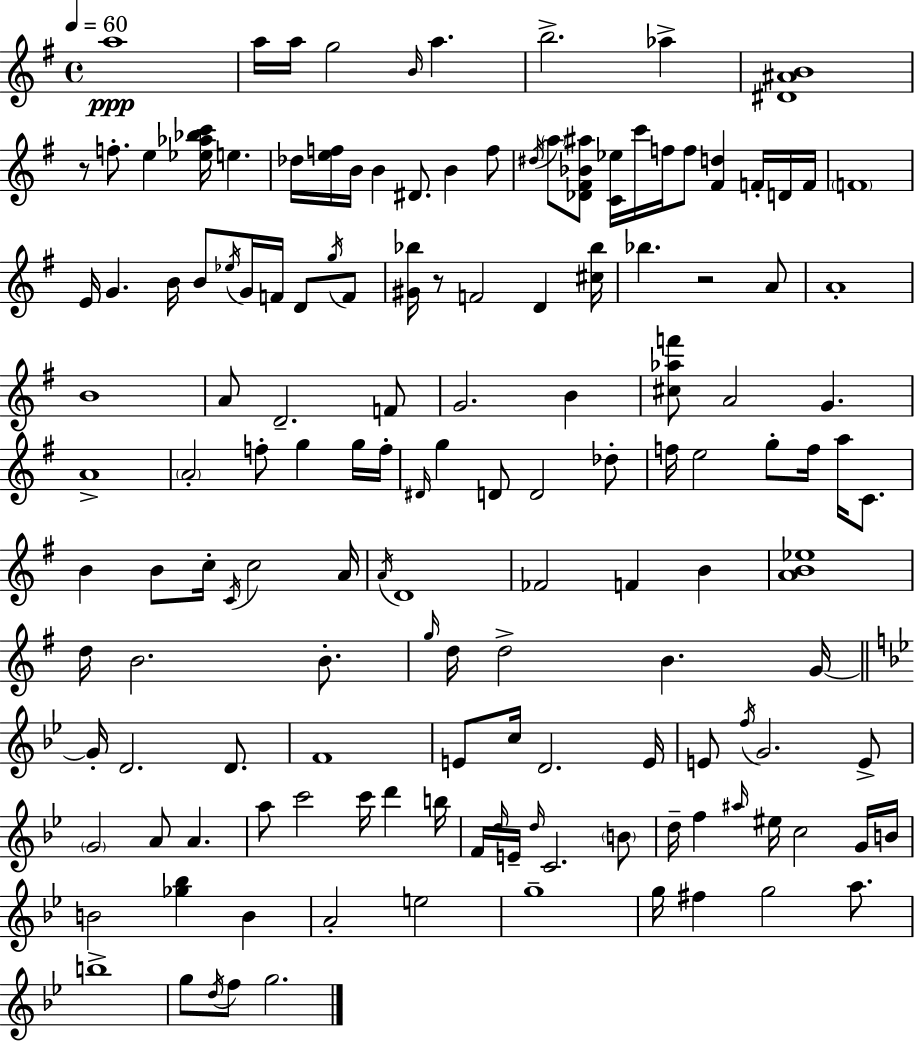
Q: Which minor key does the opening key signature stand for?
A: E minor